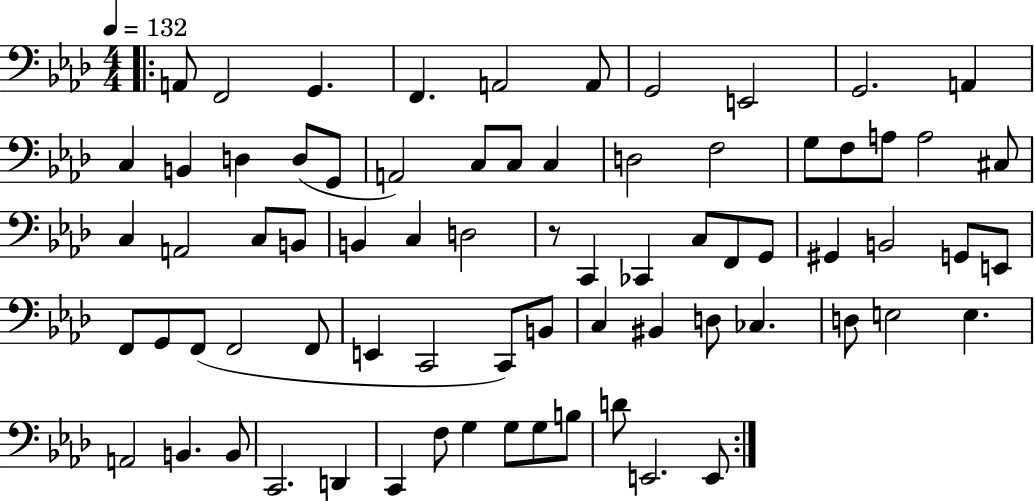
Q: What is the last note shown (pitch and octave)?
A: E2